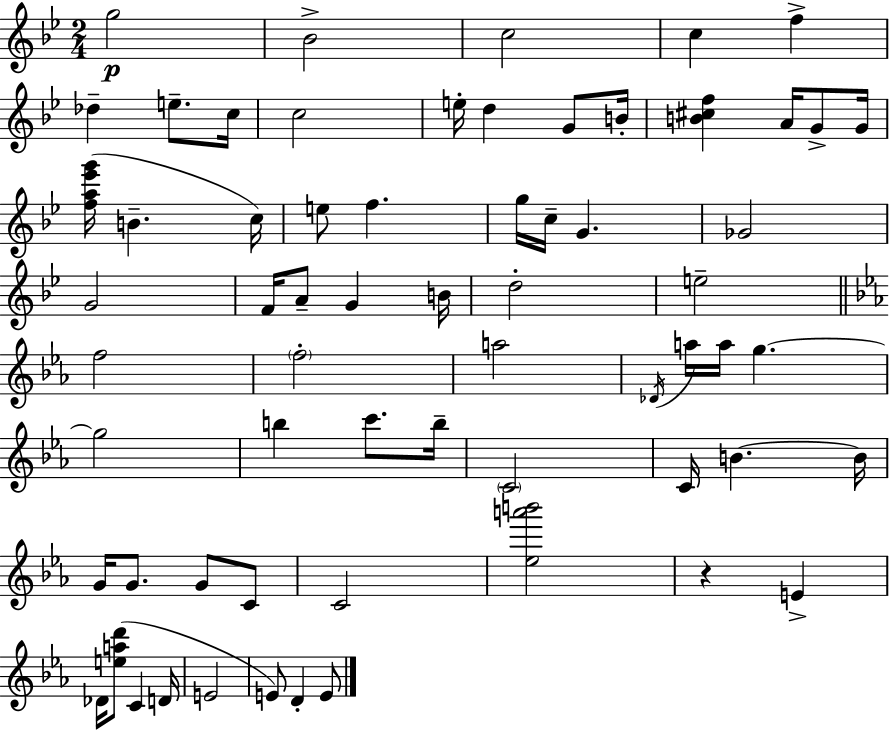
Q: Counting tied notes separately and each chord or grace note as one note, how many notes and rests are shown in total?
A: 64